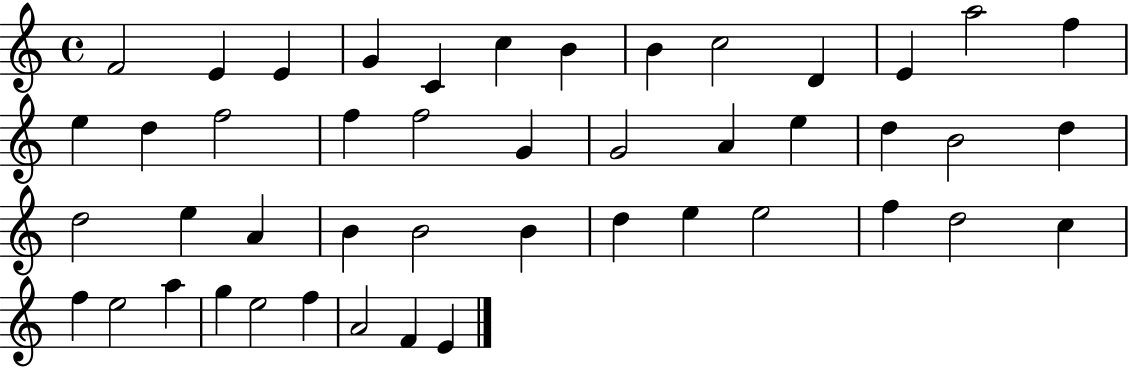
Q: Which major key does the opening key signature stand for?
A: C major